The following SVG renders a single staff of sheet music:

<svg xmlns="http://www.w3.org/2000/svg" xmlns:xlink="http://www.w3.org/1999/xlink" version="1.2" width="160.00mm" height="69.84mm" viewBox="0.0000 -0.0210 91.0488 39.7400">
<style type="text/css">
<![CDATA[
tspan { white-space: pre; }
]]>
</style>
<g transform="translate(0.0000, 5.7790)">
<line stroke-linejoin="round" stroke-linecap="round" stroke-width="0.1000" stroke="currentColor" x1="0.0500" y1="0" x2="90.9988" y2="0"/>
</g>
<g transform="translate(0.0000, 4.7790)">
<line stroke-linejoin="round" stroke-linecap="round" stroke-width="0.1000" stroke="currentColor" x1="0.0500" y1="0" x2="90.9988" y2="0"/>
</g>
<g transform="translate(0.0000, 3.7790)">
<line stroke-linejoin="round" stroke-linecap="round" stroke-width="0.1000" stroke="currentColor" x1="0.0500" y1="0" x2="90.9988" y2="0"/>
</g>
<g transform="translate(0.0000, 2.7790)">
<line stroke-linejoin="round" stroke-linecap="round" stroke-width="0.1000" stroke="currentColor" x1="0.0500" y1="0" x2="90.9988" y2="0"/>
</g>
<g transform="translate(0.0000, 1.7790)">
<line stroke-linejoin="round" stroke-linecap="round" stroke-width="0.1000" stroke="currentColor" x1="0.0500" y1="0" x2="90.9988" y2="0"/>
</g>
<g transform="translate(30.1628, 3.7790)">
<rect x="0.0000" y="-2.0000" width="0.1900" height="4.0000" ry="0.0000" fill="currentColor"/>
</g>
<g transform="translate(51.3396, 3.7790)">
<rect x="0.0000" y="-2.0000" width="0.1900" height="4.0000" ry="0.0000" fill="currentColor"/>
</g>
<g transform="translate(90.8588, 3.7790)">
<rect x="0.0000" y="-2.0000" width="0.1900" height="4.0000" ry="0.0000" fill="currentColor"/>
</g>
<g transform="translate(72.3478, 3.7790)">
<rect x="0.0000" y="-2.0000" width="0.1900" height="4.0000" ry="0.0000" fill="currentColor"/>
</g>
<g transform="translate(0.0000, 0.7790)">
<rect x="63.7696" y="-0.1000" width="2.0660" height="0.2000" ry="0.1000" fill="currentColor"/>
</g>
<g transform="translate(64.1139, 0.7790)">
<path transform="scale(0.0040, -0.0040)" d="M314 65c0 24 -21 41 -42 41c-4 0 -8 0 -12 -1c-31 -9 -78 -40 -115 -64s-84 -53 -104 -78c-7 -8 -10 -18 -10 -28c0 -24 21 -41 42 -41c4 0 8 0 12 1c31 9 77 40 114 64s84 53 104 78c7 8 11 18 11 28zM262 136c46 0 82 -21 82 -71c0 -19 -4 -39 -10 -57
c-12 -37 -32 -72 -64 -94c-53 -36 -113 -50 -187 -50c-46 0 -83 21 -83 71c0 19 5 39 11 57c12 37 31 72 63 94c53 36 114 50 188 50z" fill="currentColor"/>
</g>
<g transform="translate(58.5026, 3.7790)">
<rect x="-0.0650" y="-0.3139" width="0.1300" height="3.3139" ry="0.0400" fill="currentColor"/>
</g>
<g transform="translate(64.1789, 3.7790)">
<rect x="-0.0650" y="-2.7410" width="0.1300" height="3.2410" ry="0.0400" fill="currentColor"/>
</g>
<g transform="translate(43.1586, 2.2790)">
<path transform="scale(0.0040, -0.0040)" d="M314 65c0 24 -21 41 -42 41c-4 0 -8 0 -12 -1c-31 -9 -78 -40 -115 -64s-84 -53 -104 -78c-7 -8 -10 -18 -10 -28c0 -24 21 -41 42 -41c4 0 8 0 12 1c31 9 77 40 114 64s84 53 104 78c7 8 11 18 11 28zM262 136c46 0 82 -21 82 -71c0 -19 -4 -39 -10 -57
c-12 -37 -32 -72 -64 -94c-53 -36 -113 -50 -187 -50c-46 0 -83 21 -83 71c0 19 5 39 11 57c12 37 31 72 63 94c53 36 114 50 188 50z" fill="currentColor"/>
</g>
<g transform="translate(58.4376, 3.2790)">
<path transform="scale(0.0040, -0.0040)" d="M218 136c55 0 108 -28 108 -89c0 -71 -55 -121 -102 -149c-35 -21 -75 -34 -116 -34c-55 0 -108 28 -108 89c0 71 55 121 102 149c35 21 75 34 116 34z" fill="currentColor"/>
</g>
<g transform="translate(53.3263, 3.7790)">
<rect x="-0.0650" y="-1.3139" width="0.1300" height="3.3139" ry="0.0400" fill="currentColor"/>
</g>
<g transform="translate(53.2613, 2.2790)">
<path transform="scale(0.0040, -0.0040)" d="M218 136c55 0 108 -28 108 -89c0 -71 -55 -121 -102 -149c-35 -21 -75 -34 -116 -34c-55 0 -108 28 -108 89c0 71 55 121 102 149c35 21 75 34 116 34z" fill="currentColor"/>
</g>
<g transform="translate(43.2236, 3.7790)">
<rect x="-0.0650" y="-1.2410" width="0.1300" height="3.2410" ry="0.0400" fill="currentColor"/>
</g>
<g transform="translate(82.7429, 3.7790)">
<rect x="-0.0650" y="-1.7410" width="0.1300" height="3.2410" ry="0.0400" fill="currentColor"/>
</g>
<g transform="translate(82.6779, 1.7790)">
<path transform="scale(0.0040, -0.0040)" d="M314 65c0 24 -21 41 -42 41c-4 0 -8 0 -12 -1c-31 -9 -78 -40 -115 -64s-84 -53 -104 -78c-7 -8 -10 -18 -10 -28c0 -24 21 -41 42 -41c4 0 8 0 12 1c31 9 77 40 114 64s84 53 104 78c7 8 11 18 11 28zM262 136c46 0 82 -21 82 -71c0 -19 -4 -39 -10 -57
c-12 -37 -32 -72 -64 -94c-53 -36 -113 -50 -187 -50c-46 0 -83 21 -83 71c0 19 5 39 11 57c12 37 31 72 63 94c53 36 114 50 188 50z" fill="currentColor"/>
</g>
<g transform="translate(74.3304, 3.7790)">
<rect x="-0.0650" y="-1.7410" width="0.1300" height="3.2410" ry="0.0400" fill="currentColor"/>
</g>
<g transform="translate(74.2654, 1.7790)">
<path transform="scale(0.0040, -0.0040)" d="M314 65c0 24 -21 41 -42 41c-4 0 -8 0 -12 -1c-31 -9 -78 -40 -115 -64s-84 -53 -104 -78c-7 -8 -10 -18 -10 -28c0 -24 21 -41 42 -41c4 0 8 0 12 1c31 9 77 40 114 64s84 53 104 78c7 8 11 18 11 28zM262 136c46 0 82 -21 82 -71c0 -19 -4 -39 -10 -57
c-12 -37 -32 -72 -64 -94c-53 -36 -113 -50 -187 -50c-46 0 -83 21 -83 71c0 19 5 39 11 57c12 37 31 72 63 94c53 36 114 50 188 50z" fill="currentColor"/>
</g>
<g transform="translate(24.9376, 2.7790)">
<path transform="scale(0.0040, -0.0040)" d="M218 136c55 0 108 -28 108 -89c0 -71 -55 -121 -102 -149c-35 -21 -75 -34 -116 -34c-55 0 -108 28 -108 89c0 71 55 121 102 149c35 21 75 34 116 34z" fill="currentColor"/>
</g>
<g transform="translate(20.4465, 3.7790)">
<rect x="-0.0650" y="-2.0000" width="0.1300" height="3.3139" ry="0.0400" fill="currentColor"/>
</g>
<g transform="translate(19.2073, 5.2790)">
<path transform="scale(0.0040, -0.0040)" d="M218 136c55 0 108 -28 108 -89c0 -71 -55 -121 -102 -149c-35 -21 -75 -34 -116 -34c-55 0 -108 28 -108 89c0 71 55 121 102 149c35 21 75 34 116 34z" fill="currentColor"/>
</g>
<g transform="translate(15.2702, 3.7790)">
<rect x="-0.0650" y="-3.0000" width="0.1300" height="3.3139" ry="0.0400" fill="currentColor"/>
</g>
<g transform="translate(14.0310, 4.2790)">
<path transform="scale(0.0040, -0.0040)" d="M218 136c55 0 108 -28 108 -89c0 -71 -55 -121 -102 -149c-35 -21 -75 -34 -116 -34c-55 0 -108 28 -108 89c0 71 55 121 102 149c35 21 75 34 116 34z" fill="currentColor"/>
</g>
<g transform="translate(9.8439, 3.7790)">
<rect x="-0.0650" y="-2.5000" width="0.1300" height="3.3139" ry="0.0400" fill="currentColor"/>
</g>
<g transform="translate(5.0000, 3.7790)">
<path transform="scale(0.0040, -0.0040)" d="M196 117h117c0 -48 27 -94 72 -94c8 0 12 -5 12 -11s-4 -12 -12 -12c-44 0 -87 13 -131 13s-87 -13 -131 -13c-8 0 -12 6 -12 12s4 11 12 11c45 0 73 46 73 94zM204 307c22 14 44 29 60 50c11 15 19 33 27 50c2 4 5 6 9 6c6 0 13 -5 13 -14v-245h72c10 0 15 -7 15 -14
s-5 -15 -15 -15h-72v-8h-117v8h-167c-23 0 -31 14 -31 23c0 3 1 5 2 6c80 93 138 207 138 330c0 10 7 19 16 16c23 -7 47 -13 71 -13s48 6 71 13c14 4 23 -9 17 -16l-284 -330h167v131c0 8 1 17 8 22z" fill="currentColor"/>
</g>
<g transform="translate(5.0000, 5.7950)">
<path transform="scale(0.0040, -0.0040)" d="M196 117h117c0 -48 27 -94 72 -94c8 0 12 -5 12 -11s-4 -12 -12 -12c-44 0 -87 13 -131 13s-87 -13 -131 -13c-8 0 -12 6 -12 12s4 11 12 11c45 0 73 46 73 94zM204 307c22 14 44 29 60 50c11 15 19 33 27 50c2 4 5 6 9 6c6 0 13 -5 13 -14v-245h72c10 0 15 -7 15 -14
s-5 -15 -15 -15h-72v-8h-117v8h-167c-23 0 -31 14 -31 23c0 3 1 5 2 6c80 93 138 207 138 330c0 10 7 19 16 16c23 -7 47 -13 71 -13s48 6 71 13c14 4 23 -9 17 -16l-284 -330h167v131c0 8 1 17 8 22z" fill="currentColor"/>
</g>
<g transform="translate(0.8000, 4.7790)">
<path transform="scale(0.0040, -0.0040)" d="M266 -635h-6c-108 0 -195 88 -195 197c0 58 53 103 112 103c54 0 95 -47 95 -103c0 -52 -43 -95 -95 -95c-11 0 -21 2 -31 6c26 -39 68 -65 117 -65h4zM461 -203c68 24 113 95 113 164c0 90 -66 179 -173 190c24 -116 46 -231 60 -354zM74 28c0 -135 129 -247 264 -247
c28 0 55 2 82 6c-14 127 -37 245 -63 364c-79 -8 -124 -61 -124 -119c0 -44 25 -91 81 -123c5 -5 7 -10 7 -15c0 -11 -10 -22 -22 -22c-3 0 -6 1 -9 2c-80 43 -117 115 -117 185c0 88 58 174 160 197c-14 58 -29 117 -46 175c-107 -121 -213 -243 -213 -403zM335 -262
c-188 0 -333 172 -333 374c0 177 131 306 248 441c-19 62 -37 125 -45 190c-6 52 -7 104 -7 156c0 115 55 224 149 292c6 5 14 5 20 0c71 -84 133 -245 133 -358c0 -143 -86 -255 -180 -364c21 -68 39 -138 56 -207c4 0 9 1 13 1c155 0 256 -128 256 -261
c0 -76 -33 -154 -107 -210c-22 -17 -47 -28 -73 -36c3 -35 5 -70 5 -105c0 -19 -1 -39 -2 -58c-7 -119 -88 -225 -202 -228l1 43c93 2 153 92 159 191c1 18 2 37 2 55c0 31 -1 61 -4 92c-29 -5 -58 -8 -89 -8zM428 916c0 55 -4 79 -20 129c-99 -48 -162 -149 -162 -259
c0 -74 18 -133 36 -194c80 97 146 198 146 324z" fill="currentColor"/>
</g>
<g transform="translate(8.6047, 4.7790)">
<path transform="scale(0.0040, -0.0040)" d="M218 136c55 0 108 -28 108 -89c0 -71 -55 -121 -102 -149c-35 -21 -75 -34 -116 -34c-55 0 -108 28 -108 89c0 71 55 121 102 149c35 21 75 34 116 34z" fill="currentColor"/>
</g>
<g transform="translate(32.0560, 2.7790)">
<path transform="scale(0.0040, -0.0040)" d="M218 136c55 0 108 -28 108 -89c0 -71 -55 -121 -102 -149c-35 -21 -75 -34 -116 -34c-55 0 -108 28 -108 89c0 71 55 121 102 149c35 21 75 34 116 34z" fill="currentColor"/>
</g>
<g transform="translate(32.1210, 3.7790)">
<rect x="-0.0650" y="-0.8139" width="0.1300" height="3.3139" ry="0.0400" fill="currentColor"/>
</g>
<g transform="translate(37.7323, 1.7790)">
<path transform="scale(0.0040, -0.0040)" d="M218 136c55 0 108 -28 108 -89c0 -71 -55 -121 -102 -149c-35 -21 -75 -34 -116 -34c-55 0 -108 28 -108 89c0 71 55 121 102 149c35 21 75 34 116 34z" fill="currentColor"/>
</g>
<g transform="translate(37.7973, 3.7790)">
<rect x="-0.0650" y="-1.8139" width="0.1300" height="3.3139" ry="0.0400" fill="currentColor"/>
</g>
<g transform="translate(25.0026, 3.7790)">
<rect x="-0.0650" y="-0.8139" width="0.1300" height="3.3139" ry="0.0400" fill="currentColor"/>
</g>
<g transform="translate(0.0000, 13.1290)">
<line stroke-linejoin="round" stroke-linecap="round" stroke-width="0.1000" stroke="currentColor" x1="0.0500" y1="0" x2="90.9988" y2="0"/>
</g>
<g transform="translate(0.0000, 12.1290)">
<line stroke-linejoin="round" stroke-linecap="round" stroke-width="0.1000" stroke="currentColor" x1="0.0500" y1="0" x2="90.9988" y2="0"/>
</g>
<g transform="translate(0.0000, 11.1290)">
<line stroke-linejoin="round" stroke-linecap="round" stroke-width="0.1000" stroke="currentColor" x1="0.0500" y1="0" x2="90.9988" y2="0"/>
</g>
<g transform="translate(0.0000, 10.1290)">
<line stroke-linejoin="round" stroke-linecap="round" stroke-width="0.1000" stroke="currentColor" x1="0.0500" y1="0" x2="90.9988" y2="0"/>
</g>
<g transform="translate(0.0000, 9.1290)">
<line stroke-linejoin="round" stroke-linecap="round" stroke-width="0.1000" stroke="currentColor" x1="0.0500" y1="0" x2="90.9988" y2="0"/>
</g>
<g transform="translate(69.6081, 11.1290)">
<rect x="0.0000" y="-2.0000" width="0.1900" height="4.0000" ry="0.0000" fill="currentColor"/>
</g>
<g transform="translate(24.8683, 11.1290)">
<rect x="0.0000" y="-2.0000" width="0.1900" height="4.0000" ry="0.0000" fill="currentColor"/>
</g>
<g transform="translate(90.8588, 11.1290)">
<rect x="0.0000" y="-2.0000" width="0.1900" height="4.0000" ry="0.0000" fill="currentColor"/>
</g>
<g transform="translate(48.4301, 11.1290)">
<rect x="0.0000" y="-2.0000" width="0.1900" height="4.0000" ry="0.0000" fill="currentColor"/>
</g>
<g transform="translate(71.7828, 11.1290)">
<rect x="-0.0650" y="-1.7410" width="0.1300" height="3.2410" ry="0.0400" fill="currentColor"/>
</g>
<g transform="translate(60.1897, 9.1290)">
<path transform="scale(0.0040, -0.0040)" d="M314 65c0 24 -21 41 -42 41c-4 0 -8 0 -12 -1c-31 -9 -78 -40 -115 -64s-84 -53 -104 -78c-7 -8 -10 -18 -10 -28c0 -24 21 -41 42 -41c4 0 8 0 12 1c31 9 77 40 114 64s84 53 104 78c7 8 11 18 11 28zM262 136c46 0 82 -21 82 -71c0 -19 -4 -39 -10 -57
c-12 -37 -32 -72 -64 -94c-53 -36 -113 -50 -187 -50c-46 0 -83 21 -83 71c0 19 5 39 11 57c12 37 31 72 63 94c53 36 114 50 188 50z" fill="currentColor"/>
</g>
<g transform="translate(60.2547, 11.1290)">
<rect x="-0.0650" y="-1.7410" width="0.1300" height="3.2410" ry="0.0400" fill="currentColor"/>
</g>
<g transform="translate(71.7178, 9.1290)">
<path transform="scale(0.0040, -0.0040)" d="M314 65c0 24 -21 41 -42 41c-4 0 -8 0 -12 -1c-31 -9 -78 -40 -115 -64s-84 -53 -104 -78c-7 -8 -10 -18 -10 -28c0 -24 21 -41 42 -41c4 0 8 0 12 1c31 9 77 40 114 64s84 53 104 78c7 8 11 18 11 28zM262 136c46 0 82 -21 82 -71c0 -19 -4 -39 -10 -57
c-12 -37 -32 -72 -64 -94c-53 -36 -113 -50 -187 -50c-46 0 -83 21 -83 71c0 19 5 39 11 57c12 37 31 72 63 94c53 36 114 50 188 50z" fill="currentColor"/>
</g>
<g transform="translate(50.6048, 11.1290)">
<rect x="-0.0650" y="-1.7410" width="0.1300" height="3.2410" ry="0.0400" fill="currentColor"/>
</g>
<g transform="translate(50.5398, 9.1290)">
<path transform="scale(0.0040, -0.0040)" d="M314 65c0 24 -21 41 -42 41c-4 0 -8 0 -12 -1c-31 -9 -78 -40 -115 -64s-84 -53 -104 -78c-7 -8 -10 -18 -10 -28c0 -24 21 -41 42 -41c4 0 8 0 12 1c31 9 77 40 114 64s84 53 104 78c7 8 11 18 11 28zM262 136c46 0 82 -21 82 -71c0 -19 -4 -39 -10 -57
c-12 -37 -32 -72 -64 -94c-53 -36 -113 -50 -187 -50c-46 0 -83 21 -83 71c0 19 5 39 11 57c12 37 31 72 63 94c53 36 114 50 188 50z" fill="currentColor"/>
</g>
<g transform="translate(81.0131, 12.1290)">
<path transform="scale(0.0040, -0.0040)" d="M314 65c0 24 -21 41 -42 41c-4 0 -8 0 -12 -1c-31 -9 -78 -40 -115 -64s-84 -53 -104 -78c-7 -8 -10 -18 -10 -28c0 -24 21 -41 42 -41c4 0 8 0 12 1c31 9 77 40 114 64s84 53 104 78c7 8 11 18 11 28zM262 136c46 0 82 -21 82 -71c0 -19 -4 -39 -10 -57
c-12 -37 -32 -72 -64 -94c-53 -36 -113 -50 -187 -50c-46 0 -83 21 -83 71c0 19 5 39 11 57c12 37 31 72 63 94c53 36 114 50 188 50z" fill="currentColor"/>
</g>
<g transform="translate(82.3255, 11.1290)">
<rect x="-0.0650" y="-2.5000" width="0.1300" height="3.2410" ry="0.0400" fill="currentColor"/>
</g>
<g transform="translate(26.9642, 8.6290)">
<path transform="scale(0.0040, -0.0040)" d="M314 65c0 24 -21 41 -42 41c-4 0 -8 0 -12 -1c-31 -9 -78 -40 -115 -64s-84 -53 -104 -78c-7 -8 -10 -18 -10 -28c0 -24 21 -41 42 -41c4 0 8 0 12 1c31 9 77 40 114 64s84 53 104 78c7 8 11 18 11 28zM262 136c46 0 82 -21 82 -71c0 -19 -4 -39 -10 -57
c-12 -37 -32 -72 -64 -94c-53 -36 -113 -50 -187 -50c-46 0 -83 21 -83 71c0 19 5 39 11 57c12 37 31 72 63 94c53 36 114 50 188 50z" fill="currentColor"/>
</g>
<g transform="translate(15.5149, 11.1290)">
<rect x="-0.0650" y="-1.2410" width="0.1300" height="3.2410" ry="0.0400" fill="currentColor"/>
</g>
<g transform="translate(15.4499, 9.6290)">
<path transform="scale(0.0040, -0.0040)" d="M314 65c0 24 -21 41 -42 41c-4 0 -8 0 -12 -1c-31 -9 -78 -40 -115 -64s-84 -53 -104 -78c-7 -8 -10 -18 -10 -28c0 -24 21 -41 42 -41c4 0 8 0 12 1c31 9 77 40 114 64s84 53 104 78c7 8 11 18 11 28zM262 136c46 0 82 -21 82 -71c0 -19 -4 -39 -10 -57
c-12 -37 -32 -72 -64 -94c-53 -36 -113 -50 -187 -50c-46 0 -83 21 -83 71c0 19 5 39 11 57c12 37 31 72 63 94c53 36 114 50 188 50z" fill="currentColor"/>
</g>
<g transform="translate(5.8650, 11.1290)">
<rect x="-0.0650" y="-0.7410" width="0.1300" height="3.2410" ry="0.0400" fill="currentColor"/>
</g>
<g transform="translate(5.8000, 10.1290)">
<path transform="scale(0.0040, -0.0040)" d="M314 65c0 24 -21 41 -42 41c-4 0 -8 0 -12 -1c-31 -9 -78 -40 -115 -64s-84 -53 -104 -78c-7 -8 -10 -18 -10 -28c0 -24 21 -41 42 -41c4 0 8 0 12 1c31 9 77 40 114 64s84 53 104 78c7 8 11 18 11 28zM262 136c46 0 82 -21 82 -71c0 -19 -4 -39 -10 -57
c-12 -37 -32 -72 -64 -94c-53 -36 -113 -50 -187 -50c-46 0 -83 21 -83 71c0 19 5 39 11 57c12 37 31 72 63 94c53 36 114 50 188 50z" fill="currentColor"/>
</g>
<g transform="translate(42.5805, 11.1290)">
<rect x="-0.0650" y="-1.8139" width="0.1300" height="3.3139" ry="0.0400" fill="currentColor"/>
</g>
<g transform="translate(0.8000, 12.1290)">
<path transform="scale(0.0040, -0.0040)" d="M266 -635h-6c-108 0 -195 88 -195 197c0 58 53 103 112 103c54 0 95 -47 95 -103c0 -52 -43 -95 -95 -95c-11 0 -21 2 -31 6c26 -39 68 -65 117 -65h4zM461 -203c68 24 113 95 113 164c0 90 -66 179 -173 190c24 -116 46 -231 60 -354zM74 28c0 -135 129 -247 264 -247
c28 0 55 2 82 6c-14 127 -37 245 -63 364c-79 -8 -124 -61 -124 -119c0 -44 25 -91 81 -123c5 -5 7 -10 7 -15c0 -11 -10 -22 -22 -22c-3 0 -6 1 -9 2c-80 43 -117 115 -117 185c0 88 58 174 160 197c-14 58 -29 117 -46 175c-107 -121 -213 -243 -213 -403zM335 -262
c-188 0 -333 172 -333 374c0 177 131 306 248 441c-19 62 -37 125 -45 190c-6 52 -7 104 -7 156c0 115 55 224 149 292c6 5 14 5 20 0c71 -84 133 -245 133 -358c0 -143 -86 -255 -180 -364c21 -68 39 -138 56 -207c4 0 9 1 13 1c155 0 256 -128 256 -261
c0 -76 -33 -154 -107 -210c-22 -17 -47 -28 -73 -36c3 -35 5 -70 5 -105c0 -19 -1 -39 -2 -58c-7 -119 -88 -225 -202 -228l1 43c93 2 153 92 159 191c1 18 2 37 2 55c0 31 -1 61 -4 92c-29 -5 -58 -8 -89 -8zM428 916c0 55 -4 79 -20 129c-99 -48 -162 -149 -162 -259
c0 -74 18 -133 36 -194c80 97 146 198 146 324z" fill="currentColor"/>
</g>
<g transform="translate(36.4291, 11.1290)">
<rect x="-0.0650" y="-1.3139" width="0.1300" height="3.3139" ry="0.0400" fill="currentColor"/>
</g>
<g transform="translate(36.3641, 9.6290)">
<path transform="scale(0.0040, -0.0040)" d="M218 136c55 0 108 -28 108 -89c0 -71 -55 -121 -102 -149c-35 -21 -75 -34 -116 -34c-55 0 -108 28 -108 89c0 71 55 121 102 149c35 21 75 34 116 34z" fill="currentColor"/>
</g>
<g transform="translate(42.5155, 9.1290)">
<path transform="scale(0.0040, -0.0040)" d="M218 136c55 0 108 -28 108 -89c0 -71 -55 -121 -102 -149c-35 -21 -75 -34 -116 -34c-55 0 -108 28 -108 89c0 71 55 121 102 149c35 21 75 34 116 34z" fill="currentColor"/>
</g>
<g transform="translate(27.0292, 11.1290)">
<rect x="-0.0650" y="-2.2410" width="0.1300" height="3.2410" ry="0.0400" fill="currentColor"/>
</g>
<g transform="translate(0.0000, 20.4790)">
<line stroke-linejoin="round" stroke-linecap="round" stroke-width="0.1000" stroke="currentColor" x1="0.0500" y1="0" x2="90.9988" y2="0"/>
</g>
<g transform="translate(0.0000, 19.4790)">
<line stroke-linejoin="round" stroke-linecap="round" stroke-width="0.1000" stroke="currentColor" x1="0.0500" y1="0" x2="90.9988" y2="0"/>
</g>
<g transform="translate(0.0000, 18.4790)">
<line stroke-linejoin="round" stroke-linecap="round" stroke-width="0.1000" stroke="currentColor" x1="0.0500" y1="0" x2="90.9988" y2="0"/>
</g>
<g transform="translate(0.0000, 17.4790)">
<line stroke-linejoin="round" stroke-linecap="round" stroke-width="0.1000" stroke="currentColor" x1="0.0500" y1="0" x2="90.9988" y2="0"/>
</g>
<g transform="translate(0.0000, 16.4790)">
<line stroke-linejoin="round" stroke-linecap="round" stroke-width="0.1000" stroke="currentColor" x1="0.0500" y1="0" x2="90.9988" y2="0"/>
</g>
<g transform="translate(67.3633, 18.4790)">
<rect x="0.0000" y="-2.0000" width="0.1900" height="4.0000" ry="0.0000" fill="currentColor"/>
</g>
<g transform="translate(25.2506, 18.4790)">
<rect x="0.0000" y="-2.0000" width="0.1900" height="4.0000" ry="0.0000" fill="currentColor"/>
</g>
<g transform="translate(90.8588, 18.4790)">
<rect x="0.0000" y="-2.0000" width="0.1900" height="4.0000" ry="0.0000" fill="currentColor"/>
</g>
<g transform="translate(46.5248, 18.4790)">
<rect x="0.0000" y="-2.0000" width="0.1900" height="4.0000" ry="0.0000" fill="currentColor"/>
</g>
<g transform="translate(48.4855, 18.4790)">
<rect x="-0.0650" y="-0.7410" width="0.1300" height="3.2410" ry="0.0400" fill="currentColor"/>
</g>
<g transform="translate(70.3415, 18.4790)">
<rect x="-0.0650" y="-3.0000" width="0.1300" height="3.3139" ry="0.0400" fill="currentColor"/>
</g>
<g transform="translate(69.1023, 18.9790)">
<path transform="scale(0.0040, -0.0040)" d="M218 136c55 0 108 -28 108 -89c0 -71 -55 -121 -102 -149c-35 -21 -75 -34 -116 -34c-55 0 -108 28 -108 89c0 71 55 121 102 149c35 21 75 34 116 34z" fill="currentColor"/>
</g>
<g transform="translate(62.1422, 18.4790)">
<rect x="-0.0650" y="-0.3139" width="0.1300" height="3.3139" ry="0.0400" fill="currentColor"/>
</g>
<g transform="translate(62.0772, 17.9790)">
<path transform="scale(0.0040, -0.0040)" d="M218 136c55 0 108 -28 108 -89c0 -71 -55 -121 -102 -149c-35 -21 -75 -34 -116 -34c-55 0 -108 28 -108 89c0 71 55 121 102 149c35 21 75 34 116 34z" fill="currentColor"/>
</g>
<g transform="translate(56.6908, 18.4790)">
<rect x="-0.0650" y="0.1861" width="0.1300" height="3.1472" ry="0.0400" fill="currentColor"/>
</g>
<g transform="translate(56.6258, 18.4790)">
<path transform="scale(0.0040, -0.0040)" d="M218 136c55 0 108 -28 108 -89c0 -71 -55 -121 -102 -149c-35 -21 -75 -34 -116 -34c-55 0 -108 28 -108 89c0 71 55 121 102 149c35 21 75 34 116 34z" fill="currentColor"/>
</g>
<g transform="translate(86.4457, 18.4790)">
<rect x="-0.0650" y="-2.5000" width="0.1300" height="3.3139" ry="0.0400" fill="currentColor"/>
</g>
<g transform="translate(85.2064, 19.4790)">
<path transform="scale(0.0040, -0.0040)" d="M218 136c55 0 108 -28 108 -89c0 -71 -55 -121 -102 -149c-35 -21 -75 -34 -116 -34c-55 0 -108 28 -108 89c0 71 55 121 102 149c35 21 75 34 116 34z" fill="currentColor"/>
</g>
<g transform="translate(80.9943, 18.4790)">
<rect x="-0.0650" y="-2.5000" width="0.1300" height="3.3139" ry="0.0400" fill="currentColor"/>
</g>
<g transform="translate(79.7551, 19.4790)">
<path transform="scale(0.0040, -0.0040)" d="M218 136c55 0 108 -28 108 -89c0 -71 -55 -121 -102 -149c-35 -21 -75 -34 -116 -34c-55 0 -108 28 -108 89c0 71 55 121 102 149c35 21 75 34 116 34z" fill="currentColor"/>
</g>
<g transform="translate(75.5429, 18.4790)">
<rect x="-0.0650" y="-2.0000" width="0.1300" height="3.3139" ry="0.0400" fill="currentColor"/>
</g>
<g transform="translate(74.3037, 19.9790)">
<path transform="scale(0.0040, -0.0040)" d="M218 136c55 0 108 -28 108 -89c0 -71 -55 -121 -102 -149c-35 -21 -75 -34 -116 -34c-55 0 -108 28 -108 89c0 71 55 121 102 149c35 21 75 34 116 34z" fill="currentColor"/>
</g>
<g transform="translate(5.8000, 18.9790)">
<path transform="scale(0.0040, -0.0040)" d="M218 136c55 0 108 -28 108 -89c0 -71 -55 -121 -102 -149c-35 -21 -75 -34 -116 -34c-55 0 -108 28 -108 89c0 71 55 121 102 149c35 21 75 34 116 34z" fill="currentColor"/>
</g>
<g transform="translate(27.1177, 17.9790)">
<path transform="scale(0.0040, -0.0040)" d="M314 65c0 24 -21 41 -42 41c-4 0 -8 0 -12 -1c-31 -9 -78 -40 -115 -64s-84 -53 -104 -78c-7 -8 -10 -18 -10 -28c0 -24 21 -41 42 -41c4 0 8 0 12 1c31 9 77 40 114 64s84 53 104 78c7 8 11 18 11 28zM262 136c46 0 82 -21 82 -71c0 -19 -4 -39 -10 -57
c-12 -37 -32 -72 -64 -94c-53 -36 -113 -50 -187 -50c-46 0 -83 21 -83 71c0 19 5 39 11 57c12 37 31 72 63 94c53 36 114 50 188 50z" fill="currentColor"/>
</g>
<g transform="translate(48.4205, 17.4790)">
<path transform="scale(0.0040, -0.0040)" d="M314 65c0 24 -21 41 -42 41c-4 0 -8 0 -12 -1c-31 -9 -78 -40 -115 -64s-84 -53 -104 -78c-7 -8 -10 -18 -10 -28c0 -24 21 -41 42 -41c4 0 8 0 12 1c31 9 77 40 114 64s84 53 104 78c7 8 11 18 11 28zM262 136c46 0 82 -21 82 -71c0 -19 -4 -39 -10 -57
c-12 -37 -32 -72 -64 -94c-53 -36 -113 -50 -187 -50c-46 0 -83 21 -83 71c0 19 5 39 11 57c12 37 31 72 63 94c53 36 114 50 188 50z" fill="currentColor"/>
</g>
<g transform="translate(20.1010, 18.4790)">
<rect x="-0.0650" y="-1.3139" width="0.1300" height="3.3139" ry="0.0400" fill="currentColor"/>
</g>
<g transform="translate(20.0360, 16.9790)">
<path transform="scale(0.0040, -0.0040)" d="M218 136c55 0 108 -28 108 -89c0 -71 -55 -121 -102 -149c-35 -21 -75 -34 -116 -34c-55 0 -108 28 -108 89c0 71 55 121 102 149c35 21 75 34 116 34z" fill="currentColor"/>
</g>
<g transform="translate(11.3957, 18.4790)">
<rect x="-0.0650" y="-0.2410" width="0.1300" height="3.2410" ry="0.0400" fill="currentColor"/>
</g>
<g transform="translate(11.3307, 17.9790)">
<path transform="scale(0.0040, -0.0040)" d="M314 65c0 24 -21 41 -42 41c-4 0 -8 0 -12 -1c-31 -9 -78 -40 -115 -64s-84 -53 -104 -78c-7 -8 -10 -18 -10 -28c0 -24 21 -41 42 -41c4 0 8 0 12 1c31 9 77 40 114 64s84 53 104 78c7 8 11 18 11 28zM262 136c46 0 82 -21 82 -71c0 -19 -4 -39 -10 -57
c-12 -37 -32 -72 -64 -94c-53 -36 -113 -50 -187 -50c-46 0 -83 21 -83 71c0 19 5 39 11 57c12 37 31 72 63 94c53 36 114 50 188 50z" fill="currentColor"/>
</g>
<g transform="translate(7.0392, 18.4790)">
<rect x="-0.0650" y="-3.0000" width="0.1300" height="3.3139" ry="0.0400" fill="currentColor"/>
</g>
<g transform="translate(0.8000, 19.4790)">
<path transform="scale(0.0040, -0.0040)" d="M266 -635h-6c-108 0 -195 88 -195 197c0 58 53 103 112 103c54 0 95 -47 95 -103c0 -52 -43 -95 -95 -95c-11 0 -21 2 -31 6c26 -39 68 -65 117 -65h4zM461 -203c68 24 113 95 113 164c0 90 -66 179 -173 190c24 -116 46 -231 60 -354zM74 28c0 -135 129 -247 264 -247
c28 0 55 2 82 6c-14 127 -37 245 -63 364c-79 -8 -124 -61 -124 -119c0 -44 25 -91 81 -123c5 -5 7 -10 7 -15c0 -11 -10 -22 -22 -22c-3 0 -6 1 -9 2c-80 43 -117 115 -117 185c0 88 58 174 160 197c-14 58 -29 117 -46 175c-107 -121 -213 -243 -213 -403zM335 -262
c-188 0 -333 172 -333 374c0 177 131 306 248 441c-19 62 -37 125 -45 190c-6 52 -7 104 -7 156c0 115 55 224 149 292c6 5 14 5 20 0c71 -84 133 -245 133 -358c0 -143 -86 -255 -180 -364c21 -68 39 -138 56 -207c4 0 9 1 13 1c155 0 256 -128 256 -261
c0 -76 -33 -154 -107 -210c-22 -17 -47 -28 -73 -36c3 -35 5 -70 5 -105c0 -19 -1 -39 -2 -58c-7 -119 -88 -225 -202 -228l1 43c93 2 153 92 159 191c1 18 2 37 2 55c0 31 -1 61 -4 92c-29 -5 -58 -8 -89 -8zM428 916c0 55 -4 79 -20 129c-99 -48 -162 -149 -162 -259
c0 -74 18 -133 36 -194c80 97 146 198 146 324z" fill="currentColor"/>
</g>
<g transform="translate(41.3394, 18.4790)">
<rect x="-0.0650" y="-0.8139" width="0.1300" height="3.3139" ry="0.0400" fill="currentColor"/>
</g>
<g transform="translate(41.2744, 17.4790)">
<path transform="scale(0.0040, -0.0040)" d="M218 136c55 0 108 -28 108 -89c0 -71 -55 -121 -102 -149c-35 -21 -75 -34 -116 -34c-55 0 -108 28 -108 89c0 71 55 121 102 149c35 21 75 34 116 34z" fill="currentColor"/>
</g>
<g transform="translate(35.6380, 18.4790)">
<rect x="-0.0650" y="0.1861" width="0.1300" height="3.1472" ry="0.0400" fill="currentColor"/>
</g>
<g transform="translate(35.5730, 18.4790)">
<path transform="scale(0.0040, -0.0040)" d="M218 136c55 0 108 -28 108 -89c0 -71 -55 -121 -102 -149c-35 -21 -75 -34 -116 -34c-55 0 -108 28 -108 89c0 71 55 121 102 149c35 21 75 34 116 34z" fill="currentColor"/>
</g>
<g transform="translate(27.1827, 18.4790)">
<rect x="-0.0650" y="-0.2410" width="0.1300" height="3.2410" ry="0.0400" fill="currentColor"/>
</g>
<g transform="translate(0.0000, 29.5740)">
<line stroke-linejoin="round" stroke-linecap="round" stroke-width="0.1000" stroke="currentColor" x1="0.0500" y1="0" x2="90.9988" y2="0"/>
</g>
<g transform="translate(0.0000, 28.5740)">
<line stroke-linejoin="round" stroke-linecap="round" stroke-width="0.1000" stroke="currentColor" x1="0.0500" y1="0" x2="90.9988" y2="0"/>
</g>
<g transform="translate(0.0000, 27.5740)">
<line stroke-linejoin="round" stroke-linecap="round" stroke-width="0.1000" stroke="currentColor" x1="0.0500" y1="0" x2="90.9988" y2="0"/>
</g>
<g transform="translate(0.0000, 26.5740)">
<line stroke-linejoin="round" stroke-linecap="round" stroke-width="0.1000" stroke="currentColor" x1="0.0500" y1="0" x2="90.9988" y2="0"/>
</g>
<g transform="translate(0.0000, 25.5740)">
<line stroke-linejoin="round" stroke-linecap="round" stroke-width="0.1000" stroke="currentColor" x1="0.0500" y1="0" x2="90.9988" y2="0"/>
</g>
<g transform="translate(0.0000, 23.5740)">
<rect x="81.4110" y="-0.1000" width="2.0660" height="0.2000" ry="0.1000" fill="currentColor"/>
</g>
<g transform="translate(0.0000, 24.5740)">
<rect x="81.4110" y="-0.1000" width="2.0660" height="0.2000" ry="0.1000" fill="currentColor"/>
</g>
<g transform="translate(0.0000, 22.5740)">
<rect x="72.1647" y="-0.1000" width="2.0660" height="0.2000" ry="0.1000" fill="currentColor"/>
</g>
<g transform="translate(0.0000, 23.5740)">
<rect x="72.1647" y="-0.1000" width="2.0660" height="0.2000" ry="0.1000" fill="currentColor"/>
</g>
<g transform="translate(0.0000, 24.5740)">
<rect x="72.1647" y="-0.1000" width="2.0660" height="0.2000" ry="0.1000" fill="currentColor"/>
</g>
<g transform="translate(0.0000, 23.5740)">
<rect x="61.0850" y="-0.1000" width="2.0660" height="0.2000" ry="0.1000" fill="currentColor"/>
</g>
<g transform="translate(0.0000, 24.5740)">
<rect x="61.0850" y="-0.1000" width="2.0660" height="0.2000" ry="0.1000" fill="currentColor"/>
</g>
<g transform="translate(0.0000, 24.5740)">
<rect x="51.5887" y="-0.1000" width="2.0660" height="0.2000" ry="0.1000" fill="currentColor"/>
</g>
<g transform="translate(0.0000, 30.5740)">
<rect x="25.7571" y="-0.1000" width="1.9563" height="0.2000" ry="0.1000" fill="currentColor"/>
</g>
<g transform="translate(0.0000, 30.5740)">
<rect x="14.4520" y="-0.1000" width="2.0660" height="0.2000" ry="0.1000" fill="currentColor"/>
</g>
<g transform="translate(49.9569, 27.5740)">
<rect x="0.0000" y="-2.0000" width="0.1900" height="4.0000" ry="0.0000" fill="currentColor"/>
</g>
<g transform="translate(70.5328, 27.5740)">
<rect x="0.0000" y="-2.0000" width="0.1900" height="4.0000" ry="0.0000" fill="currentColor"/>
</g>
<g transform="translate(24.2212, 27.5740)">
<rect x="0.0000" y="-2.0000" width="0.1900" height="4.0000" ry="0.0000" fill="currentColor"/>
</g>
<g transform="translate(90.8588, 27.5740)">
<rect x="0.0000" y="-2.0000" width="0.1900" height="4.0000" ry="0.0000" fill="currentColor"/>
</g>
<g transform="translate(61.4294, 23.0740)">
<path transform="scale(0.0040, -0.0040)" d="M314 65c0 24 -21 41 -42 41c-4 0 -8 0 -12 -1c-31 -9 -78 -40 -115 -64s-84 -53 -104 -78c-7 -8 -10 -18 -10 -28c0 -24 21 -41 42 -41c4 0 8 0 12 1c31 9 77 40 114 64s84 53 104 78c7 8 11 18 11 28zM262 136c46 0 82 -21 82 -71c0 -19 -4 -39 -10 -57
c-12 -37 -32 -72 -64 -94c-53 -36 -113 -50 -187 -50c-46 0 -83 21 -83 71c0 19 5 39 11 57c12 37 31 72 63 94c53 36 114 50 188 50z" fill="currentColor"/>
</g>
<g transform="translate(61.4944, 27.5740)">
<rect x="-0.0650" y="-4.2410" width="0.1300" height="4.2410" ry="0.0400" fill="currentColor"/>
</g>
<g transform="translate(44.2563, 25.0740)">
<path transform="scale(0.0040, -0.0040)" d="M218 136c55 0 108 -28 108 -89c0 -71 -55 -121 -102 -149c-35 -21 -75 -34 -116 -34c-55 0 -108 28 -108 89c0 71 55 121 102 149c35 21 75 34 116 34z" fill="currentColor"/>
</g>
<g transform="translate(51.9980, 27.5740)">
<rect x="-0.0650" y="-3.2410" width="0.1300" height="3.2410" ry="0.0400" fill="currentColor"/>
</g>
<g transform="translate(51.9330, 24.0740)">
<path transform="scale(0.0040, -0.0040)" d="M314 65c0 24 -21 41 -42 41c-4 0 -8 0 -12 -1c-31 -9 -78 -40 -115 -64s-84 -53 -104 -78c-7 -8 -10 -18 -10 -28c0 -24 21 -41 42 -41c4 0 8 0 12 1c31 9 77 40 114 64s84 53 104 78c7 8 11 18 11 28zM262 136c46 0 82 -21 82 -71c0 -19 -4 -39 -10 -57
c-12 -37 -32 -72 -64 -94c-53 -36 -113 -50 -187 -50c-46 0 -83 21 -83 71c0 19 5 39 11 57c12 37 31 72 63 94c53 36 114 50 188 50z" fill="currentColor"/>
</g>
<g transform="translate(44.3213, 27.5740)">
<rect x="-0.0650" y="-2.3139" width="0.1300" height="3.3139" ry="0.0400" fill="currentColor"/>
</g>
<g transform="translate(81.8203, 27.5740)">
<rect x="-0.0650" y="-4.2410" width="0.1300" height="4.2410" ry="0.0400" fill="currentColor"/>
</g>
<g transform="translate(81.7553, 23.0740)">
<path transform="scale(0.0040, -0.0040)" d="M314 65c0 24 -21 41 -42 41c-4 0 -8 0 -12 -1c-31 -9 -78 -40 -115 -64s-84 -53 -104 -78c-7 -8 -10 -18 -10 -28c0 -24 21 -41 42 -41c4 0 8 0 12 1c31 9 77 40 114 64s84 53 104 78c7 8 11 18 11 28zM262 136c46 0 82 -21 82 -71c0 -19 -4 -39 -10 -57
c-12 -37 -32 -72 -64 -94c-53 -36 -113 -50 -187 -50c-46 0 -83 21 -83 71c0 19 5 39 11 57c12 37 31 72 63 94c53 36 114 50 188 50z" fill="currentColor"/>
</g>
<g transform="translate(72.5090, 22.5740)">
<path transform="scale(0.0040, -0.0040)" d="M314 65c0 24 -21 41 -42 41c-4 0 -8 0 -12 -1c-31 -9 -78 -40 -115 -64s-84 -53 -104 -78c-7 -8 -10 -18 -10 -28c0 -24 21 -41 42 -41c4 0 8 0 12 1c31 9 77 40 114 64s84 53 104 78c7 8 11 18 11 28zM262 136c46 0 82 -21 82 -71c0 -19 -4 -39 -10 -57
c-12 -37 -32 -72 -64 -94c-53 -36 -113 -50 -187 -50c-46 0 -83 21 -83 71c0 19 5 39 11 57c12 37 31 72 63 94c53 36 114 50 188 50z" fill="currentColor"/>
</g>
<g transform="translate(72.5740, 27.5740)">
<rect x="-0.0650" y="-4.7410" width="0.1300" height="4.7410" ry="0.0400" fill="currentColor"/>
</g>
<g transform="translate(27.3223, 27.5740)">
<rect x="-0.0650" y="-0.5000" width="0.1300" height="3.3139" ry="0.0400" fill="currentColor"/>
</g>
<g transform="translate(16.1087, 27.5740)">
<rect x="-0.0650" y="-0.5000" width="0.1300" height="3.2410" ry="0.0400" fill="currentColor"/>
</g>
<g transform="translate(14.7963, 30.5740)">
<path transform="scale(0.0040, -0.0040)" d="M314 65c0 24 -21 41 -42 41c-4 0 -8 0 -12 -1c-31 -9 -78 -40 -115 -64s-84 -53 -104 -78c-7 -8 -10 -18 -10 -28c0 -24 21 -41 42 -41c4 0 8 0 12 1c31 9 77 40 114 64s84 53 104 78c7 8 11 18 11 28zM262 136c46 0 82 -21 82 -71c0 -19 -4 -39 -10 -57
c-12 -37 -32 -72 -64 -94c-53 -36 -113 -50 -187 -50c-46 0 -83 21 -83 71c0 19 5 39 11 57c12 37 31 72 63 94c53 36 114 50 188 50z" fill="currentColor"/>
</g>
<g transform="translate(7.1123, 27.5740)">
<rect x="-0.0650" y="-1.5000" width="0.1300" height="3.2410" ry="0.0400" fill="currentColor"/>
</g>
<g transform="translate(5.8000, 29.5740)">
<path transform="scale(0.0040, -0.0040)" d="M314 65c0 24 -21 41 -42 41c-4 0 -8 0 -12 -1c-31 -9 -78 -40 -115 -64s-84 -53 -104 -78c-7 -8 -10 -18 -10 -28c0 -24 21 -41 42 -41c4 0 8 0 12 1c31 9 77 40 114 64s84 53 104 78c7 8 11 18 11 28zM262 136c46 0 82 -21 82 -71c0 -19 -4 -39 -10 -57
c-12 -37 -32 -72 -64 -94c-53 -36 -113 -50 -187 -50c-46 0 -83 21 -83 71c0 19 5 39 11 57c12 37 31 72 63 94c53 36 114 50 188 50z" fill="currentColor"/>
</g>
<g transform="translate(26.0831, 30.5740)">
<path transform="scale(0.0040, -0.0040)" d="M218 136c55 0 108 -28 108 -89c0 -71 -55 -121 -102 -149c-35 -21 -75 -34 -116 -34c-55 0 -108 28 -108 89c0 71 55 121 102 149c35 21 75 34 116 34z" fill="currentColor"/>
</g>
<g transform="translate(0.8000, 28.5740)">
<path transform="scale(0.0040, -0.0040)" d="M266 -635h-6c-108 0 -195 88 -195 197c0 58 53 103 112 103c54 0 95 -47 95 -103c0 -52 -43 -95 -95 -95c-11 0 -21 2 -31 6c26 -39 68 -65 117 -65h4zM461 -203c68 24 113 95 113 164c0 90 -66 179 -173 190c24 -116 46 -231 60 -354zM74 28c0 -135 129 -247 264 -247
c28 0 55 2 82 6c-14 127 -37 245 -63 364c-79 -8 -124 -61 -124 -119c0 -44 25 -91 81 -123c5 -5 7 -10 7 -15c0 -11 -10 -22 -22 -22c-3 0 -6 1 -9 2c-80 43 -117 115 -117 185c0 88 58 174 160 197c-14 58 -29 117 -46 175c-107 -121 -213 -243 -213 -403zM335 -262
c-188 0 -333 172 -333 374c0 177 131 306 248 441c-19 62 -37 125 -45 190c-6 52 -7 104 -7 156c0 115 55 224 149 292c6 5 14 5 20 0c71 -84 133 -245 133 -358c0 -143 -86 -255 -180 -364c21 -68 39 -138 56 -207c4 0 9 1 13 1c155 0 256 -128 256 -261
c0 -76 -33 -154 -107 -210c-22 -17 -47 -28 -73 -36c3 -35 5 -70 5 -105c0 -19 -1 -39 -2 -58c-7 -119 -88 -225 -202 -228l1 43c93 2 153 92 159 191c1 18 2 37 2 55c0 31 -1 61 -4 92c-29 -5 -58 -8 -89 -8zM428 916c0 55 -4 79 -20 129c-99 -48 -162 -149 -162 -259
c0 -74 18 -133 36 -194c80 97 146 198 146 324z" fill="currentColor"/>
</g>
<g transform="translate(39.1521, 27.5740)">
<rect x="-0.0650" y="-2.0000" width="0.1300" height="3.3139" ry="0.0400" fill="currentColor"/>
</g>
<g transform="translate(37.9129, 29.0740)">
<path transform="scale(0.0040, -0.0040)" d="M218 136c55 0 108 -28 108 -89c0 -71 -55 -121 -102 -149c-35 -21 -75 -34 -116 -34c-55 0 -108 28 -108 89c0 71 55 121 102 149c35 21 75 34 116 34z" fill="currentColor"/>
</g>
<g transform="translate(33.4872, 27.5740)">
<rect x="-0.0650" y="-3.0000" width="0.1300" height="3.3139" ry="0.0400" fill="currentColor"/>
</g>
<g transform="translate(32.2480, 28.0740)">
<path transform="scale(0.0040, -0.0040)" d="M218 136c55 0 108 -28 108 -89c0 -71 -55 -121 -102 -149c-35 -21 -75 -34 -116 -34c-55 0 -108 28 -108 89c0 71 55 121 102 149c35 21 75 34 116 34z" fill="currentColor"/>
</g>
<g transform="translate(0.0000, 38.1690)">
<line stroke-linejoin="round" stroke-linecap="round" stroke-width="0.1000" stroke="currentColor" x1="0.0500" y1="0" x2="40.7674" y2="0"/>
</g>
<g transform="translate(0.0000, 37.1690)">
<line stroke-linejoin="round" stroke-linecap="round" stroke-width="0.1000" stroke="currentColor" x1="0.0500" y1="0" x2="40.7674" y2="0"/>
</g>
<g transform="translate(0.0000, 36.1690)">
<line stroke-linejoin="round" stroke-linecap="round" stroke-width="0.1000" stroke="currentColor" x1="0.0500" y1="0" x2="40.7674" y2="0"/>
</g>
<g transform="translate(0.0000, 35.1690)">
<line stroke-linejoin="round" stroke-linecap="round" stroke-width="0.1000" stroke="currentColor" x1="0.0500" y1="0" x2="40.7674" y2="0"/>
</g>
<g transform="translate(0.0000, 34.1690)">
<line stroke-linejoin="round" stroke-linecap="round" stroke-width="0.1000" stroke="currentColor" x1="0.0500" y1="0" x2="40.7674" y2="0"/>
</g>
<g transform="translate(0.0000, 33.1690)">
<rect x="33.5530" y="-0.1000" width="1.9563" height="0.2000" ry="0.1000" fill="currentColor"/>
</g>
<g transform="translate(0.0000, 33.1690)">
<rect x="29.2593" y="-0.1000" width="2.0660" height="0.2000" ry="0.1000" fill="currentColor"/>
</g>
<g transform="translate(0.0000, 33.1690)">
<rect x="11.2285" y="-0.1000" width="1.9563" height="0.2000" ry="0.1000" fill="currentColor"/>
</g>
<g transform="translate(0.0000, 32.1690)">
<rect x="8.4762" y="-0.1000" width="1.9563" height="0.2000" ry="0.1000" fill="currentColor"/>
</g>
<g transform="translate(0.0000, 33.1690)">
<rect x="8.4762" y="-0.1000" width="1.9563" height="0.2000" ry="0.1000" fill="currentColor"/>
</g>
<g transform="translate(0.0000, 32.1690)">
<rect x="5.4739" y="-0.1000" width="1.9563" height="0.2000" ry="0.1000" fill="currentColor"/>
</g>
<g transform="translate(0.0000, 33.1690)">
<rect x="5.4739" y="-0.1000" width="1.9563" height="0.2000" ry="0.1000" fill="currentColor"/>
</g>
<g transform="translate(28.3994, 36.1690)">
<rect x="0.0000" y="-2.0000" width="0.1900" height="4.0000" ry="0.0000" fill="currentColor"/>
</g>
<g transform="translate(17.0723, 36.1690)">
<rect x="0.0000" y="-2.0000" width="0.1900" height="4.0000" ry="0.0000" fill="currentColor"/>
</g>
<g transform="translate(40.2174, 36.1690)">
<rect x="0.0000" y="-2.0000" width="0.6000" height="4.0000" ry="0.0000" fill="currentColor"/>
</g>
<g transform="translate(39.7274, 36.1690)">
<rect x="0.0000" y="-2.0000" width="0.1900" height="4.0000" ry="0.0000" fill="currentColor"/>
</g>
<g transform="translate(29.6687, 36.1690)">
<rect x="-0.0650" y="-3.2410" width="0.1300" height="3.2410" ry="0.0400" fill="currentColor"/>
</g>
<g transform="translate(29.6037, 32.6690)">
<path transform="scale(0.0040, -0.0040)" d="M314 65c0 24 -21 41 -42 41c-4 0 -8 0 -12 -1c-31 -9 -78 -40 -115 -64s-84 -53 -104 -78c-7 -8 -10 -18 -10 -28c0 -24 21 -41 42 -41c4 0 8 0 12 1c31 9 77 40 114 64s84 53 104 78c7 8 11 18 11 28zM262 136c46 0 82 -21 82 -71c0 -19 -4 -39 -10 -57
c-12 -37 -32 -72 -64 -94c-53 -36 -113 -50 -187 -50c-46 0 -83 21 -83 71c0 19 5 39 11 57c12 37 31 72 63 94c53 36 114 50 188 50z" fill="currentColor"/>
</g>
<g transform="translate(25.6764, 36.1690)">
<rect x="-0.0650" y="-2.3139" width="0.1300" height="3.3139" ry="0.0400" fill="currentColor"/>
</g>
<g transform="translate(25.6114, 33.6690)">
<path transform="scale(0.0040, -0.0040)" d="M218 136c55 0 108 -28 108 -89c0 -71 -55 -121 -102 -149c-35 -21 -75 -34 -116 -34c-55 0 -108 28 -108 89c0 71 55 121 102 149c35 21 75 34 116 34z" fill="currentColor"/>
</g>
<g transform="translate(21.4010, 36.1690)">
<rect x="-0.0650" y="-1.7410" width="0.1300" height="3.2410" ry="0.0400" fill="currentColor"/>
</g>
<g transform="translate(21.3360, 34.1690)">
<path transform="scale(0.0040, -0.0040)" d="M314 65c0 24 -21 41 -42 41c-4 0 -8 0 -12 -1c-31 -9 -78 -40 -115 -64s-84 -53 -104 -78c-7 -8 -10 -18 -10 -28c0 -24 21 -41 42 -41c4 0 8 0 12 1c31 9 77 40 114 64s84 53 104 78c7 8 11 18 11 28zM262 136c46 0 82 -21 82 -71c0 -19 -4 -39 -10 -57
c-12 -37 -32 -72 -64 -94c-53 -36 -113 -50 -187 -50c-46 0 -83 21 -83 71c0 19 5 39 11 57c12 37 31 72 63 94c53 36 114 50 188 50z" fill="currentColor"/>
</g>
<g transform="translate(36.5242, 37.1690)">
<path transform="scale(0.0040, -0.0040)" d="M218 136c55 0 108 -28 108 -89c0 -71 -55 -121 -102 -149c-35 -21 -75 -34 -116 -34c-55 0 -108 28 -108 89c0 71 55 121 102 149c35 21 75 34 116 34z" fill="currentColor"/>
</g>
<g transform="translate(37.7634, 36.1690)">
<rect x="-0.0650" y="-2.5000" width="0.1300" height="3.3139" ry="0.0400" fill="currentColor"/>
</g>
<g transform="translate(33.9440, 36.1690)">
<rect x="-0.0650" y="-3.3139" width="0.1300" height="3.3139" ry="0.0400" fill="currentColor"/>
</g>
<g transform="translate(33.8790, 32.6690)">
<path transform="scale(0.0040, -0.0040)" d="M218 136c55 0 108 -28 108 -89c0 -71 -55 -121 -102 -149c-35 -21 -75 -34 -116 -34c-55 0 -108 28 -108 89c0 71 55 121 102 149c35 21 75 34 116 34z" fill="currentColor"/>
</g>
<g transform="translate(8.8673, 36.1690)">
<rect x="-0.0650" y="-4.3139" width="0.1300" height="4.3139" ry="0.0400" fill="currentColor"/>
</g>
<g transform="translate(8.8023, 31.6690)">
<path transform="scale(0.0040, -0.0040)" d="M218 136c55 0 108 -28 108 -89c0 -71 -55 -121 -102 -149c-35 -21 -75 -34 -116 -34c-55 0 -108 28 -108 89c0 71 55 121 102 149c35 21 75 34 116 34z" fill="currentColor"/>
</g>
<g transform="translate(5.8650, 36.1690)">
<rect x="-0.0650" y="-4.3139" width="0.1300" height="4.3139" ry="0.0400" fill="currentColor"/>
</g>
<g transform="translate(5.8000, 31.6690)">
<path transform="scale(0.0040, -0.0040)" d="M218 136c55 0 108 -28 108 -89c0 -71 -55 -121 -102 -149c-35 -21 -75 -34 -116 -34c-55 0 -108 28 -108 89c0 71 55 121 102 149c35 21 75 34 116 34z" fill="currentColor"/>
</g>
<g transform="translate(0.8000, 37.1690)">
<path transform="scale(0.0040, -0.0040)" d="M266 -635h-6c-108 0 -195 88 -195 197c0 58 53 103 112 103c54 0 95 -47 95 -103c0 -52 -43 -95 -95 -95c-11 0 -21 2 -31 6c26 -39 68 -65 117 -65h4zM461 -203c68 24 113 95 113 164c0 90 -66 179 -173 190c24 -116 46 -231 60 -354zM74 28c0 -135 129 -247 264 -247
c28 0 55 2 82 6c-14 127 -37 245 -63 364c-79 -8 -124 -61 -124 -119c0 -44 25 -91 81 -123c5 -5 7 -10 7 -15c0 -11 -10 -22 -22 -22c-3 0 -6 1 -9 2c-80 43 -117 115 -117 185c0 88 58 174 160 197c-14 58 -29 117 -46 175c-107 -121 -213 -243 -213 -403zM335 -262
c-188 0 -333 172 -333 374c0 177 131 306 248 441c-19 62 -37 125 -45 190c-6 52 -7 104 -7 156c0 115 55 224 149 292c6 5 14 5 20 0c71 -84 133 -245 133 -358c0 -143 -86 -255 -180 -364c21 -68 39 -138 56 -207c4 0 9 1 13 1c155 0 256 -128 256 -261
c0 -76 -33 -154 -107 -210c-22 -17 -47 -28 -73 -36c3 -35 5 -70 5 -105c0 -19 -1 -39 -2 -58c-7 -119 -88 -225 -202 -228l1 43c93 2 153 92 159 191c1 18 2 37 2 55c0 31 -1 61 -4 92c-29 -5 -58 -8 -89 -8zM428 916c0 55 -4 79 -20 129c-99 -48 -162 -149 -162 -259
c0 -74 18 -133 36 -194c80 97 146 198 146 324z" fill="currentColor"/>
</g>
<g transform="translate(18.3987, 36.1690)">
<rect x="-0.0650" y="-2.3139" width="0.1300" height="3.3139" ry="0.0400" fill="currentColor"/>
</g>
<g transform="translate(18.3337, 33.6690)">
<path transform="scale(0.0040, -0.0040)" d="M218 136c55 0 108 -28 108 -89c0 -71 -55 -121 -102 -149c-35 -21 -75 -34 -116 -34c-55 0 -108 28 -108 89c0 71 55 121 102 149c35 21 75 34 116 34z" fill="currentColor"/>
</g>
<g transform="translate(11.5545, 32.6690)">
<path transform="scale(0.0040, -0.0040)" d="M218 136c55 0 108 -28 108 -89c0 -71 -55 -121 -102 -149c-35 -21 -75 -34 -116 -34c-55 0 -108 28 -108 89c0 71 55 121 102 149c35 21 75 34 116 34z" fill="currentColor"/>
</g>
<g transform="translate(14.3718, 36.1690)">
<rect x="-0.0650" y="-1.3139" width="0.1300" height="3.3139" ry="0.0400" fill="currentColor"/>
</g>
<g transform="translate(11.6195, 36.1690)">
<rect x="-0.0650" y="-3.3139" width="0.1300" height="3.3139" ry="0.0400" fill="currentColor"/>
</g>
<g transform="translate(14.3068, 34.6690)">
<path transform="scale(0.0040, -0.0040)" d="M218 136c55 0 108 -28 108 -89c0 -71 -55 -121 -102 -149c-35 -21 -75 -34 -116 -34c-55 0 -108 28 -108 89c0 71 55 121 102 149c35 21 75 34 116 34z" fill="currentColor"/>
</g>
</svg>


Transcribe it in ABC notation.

X:1
T:
M:4/4
L:1/8
K:C
G2 A2 F2 d2 | d2 f2 e4 | e2 c2 a4 | f4 f4 |
d4 e4 | g4 e2 f2 | f4 f4 | f4 G4 |
A2 c4 e2 | c4 B2 d2 | d4 B2 c2 | A2 F2 G2 G2 |
E4 C4 | C2 A2 F2 g2 | b4 d'4 | e'4 d'4 |
d'2 d'2 b2 e2 | g2 f4 g2 | b4 b2 G2 |]